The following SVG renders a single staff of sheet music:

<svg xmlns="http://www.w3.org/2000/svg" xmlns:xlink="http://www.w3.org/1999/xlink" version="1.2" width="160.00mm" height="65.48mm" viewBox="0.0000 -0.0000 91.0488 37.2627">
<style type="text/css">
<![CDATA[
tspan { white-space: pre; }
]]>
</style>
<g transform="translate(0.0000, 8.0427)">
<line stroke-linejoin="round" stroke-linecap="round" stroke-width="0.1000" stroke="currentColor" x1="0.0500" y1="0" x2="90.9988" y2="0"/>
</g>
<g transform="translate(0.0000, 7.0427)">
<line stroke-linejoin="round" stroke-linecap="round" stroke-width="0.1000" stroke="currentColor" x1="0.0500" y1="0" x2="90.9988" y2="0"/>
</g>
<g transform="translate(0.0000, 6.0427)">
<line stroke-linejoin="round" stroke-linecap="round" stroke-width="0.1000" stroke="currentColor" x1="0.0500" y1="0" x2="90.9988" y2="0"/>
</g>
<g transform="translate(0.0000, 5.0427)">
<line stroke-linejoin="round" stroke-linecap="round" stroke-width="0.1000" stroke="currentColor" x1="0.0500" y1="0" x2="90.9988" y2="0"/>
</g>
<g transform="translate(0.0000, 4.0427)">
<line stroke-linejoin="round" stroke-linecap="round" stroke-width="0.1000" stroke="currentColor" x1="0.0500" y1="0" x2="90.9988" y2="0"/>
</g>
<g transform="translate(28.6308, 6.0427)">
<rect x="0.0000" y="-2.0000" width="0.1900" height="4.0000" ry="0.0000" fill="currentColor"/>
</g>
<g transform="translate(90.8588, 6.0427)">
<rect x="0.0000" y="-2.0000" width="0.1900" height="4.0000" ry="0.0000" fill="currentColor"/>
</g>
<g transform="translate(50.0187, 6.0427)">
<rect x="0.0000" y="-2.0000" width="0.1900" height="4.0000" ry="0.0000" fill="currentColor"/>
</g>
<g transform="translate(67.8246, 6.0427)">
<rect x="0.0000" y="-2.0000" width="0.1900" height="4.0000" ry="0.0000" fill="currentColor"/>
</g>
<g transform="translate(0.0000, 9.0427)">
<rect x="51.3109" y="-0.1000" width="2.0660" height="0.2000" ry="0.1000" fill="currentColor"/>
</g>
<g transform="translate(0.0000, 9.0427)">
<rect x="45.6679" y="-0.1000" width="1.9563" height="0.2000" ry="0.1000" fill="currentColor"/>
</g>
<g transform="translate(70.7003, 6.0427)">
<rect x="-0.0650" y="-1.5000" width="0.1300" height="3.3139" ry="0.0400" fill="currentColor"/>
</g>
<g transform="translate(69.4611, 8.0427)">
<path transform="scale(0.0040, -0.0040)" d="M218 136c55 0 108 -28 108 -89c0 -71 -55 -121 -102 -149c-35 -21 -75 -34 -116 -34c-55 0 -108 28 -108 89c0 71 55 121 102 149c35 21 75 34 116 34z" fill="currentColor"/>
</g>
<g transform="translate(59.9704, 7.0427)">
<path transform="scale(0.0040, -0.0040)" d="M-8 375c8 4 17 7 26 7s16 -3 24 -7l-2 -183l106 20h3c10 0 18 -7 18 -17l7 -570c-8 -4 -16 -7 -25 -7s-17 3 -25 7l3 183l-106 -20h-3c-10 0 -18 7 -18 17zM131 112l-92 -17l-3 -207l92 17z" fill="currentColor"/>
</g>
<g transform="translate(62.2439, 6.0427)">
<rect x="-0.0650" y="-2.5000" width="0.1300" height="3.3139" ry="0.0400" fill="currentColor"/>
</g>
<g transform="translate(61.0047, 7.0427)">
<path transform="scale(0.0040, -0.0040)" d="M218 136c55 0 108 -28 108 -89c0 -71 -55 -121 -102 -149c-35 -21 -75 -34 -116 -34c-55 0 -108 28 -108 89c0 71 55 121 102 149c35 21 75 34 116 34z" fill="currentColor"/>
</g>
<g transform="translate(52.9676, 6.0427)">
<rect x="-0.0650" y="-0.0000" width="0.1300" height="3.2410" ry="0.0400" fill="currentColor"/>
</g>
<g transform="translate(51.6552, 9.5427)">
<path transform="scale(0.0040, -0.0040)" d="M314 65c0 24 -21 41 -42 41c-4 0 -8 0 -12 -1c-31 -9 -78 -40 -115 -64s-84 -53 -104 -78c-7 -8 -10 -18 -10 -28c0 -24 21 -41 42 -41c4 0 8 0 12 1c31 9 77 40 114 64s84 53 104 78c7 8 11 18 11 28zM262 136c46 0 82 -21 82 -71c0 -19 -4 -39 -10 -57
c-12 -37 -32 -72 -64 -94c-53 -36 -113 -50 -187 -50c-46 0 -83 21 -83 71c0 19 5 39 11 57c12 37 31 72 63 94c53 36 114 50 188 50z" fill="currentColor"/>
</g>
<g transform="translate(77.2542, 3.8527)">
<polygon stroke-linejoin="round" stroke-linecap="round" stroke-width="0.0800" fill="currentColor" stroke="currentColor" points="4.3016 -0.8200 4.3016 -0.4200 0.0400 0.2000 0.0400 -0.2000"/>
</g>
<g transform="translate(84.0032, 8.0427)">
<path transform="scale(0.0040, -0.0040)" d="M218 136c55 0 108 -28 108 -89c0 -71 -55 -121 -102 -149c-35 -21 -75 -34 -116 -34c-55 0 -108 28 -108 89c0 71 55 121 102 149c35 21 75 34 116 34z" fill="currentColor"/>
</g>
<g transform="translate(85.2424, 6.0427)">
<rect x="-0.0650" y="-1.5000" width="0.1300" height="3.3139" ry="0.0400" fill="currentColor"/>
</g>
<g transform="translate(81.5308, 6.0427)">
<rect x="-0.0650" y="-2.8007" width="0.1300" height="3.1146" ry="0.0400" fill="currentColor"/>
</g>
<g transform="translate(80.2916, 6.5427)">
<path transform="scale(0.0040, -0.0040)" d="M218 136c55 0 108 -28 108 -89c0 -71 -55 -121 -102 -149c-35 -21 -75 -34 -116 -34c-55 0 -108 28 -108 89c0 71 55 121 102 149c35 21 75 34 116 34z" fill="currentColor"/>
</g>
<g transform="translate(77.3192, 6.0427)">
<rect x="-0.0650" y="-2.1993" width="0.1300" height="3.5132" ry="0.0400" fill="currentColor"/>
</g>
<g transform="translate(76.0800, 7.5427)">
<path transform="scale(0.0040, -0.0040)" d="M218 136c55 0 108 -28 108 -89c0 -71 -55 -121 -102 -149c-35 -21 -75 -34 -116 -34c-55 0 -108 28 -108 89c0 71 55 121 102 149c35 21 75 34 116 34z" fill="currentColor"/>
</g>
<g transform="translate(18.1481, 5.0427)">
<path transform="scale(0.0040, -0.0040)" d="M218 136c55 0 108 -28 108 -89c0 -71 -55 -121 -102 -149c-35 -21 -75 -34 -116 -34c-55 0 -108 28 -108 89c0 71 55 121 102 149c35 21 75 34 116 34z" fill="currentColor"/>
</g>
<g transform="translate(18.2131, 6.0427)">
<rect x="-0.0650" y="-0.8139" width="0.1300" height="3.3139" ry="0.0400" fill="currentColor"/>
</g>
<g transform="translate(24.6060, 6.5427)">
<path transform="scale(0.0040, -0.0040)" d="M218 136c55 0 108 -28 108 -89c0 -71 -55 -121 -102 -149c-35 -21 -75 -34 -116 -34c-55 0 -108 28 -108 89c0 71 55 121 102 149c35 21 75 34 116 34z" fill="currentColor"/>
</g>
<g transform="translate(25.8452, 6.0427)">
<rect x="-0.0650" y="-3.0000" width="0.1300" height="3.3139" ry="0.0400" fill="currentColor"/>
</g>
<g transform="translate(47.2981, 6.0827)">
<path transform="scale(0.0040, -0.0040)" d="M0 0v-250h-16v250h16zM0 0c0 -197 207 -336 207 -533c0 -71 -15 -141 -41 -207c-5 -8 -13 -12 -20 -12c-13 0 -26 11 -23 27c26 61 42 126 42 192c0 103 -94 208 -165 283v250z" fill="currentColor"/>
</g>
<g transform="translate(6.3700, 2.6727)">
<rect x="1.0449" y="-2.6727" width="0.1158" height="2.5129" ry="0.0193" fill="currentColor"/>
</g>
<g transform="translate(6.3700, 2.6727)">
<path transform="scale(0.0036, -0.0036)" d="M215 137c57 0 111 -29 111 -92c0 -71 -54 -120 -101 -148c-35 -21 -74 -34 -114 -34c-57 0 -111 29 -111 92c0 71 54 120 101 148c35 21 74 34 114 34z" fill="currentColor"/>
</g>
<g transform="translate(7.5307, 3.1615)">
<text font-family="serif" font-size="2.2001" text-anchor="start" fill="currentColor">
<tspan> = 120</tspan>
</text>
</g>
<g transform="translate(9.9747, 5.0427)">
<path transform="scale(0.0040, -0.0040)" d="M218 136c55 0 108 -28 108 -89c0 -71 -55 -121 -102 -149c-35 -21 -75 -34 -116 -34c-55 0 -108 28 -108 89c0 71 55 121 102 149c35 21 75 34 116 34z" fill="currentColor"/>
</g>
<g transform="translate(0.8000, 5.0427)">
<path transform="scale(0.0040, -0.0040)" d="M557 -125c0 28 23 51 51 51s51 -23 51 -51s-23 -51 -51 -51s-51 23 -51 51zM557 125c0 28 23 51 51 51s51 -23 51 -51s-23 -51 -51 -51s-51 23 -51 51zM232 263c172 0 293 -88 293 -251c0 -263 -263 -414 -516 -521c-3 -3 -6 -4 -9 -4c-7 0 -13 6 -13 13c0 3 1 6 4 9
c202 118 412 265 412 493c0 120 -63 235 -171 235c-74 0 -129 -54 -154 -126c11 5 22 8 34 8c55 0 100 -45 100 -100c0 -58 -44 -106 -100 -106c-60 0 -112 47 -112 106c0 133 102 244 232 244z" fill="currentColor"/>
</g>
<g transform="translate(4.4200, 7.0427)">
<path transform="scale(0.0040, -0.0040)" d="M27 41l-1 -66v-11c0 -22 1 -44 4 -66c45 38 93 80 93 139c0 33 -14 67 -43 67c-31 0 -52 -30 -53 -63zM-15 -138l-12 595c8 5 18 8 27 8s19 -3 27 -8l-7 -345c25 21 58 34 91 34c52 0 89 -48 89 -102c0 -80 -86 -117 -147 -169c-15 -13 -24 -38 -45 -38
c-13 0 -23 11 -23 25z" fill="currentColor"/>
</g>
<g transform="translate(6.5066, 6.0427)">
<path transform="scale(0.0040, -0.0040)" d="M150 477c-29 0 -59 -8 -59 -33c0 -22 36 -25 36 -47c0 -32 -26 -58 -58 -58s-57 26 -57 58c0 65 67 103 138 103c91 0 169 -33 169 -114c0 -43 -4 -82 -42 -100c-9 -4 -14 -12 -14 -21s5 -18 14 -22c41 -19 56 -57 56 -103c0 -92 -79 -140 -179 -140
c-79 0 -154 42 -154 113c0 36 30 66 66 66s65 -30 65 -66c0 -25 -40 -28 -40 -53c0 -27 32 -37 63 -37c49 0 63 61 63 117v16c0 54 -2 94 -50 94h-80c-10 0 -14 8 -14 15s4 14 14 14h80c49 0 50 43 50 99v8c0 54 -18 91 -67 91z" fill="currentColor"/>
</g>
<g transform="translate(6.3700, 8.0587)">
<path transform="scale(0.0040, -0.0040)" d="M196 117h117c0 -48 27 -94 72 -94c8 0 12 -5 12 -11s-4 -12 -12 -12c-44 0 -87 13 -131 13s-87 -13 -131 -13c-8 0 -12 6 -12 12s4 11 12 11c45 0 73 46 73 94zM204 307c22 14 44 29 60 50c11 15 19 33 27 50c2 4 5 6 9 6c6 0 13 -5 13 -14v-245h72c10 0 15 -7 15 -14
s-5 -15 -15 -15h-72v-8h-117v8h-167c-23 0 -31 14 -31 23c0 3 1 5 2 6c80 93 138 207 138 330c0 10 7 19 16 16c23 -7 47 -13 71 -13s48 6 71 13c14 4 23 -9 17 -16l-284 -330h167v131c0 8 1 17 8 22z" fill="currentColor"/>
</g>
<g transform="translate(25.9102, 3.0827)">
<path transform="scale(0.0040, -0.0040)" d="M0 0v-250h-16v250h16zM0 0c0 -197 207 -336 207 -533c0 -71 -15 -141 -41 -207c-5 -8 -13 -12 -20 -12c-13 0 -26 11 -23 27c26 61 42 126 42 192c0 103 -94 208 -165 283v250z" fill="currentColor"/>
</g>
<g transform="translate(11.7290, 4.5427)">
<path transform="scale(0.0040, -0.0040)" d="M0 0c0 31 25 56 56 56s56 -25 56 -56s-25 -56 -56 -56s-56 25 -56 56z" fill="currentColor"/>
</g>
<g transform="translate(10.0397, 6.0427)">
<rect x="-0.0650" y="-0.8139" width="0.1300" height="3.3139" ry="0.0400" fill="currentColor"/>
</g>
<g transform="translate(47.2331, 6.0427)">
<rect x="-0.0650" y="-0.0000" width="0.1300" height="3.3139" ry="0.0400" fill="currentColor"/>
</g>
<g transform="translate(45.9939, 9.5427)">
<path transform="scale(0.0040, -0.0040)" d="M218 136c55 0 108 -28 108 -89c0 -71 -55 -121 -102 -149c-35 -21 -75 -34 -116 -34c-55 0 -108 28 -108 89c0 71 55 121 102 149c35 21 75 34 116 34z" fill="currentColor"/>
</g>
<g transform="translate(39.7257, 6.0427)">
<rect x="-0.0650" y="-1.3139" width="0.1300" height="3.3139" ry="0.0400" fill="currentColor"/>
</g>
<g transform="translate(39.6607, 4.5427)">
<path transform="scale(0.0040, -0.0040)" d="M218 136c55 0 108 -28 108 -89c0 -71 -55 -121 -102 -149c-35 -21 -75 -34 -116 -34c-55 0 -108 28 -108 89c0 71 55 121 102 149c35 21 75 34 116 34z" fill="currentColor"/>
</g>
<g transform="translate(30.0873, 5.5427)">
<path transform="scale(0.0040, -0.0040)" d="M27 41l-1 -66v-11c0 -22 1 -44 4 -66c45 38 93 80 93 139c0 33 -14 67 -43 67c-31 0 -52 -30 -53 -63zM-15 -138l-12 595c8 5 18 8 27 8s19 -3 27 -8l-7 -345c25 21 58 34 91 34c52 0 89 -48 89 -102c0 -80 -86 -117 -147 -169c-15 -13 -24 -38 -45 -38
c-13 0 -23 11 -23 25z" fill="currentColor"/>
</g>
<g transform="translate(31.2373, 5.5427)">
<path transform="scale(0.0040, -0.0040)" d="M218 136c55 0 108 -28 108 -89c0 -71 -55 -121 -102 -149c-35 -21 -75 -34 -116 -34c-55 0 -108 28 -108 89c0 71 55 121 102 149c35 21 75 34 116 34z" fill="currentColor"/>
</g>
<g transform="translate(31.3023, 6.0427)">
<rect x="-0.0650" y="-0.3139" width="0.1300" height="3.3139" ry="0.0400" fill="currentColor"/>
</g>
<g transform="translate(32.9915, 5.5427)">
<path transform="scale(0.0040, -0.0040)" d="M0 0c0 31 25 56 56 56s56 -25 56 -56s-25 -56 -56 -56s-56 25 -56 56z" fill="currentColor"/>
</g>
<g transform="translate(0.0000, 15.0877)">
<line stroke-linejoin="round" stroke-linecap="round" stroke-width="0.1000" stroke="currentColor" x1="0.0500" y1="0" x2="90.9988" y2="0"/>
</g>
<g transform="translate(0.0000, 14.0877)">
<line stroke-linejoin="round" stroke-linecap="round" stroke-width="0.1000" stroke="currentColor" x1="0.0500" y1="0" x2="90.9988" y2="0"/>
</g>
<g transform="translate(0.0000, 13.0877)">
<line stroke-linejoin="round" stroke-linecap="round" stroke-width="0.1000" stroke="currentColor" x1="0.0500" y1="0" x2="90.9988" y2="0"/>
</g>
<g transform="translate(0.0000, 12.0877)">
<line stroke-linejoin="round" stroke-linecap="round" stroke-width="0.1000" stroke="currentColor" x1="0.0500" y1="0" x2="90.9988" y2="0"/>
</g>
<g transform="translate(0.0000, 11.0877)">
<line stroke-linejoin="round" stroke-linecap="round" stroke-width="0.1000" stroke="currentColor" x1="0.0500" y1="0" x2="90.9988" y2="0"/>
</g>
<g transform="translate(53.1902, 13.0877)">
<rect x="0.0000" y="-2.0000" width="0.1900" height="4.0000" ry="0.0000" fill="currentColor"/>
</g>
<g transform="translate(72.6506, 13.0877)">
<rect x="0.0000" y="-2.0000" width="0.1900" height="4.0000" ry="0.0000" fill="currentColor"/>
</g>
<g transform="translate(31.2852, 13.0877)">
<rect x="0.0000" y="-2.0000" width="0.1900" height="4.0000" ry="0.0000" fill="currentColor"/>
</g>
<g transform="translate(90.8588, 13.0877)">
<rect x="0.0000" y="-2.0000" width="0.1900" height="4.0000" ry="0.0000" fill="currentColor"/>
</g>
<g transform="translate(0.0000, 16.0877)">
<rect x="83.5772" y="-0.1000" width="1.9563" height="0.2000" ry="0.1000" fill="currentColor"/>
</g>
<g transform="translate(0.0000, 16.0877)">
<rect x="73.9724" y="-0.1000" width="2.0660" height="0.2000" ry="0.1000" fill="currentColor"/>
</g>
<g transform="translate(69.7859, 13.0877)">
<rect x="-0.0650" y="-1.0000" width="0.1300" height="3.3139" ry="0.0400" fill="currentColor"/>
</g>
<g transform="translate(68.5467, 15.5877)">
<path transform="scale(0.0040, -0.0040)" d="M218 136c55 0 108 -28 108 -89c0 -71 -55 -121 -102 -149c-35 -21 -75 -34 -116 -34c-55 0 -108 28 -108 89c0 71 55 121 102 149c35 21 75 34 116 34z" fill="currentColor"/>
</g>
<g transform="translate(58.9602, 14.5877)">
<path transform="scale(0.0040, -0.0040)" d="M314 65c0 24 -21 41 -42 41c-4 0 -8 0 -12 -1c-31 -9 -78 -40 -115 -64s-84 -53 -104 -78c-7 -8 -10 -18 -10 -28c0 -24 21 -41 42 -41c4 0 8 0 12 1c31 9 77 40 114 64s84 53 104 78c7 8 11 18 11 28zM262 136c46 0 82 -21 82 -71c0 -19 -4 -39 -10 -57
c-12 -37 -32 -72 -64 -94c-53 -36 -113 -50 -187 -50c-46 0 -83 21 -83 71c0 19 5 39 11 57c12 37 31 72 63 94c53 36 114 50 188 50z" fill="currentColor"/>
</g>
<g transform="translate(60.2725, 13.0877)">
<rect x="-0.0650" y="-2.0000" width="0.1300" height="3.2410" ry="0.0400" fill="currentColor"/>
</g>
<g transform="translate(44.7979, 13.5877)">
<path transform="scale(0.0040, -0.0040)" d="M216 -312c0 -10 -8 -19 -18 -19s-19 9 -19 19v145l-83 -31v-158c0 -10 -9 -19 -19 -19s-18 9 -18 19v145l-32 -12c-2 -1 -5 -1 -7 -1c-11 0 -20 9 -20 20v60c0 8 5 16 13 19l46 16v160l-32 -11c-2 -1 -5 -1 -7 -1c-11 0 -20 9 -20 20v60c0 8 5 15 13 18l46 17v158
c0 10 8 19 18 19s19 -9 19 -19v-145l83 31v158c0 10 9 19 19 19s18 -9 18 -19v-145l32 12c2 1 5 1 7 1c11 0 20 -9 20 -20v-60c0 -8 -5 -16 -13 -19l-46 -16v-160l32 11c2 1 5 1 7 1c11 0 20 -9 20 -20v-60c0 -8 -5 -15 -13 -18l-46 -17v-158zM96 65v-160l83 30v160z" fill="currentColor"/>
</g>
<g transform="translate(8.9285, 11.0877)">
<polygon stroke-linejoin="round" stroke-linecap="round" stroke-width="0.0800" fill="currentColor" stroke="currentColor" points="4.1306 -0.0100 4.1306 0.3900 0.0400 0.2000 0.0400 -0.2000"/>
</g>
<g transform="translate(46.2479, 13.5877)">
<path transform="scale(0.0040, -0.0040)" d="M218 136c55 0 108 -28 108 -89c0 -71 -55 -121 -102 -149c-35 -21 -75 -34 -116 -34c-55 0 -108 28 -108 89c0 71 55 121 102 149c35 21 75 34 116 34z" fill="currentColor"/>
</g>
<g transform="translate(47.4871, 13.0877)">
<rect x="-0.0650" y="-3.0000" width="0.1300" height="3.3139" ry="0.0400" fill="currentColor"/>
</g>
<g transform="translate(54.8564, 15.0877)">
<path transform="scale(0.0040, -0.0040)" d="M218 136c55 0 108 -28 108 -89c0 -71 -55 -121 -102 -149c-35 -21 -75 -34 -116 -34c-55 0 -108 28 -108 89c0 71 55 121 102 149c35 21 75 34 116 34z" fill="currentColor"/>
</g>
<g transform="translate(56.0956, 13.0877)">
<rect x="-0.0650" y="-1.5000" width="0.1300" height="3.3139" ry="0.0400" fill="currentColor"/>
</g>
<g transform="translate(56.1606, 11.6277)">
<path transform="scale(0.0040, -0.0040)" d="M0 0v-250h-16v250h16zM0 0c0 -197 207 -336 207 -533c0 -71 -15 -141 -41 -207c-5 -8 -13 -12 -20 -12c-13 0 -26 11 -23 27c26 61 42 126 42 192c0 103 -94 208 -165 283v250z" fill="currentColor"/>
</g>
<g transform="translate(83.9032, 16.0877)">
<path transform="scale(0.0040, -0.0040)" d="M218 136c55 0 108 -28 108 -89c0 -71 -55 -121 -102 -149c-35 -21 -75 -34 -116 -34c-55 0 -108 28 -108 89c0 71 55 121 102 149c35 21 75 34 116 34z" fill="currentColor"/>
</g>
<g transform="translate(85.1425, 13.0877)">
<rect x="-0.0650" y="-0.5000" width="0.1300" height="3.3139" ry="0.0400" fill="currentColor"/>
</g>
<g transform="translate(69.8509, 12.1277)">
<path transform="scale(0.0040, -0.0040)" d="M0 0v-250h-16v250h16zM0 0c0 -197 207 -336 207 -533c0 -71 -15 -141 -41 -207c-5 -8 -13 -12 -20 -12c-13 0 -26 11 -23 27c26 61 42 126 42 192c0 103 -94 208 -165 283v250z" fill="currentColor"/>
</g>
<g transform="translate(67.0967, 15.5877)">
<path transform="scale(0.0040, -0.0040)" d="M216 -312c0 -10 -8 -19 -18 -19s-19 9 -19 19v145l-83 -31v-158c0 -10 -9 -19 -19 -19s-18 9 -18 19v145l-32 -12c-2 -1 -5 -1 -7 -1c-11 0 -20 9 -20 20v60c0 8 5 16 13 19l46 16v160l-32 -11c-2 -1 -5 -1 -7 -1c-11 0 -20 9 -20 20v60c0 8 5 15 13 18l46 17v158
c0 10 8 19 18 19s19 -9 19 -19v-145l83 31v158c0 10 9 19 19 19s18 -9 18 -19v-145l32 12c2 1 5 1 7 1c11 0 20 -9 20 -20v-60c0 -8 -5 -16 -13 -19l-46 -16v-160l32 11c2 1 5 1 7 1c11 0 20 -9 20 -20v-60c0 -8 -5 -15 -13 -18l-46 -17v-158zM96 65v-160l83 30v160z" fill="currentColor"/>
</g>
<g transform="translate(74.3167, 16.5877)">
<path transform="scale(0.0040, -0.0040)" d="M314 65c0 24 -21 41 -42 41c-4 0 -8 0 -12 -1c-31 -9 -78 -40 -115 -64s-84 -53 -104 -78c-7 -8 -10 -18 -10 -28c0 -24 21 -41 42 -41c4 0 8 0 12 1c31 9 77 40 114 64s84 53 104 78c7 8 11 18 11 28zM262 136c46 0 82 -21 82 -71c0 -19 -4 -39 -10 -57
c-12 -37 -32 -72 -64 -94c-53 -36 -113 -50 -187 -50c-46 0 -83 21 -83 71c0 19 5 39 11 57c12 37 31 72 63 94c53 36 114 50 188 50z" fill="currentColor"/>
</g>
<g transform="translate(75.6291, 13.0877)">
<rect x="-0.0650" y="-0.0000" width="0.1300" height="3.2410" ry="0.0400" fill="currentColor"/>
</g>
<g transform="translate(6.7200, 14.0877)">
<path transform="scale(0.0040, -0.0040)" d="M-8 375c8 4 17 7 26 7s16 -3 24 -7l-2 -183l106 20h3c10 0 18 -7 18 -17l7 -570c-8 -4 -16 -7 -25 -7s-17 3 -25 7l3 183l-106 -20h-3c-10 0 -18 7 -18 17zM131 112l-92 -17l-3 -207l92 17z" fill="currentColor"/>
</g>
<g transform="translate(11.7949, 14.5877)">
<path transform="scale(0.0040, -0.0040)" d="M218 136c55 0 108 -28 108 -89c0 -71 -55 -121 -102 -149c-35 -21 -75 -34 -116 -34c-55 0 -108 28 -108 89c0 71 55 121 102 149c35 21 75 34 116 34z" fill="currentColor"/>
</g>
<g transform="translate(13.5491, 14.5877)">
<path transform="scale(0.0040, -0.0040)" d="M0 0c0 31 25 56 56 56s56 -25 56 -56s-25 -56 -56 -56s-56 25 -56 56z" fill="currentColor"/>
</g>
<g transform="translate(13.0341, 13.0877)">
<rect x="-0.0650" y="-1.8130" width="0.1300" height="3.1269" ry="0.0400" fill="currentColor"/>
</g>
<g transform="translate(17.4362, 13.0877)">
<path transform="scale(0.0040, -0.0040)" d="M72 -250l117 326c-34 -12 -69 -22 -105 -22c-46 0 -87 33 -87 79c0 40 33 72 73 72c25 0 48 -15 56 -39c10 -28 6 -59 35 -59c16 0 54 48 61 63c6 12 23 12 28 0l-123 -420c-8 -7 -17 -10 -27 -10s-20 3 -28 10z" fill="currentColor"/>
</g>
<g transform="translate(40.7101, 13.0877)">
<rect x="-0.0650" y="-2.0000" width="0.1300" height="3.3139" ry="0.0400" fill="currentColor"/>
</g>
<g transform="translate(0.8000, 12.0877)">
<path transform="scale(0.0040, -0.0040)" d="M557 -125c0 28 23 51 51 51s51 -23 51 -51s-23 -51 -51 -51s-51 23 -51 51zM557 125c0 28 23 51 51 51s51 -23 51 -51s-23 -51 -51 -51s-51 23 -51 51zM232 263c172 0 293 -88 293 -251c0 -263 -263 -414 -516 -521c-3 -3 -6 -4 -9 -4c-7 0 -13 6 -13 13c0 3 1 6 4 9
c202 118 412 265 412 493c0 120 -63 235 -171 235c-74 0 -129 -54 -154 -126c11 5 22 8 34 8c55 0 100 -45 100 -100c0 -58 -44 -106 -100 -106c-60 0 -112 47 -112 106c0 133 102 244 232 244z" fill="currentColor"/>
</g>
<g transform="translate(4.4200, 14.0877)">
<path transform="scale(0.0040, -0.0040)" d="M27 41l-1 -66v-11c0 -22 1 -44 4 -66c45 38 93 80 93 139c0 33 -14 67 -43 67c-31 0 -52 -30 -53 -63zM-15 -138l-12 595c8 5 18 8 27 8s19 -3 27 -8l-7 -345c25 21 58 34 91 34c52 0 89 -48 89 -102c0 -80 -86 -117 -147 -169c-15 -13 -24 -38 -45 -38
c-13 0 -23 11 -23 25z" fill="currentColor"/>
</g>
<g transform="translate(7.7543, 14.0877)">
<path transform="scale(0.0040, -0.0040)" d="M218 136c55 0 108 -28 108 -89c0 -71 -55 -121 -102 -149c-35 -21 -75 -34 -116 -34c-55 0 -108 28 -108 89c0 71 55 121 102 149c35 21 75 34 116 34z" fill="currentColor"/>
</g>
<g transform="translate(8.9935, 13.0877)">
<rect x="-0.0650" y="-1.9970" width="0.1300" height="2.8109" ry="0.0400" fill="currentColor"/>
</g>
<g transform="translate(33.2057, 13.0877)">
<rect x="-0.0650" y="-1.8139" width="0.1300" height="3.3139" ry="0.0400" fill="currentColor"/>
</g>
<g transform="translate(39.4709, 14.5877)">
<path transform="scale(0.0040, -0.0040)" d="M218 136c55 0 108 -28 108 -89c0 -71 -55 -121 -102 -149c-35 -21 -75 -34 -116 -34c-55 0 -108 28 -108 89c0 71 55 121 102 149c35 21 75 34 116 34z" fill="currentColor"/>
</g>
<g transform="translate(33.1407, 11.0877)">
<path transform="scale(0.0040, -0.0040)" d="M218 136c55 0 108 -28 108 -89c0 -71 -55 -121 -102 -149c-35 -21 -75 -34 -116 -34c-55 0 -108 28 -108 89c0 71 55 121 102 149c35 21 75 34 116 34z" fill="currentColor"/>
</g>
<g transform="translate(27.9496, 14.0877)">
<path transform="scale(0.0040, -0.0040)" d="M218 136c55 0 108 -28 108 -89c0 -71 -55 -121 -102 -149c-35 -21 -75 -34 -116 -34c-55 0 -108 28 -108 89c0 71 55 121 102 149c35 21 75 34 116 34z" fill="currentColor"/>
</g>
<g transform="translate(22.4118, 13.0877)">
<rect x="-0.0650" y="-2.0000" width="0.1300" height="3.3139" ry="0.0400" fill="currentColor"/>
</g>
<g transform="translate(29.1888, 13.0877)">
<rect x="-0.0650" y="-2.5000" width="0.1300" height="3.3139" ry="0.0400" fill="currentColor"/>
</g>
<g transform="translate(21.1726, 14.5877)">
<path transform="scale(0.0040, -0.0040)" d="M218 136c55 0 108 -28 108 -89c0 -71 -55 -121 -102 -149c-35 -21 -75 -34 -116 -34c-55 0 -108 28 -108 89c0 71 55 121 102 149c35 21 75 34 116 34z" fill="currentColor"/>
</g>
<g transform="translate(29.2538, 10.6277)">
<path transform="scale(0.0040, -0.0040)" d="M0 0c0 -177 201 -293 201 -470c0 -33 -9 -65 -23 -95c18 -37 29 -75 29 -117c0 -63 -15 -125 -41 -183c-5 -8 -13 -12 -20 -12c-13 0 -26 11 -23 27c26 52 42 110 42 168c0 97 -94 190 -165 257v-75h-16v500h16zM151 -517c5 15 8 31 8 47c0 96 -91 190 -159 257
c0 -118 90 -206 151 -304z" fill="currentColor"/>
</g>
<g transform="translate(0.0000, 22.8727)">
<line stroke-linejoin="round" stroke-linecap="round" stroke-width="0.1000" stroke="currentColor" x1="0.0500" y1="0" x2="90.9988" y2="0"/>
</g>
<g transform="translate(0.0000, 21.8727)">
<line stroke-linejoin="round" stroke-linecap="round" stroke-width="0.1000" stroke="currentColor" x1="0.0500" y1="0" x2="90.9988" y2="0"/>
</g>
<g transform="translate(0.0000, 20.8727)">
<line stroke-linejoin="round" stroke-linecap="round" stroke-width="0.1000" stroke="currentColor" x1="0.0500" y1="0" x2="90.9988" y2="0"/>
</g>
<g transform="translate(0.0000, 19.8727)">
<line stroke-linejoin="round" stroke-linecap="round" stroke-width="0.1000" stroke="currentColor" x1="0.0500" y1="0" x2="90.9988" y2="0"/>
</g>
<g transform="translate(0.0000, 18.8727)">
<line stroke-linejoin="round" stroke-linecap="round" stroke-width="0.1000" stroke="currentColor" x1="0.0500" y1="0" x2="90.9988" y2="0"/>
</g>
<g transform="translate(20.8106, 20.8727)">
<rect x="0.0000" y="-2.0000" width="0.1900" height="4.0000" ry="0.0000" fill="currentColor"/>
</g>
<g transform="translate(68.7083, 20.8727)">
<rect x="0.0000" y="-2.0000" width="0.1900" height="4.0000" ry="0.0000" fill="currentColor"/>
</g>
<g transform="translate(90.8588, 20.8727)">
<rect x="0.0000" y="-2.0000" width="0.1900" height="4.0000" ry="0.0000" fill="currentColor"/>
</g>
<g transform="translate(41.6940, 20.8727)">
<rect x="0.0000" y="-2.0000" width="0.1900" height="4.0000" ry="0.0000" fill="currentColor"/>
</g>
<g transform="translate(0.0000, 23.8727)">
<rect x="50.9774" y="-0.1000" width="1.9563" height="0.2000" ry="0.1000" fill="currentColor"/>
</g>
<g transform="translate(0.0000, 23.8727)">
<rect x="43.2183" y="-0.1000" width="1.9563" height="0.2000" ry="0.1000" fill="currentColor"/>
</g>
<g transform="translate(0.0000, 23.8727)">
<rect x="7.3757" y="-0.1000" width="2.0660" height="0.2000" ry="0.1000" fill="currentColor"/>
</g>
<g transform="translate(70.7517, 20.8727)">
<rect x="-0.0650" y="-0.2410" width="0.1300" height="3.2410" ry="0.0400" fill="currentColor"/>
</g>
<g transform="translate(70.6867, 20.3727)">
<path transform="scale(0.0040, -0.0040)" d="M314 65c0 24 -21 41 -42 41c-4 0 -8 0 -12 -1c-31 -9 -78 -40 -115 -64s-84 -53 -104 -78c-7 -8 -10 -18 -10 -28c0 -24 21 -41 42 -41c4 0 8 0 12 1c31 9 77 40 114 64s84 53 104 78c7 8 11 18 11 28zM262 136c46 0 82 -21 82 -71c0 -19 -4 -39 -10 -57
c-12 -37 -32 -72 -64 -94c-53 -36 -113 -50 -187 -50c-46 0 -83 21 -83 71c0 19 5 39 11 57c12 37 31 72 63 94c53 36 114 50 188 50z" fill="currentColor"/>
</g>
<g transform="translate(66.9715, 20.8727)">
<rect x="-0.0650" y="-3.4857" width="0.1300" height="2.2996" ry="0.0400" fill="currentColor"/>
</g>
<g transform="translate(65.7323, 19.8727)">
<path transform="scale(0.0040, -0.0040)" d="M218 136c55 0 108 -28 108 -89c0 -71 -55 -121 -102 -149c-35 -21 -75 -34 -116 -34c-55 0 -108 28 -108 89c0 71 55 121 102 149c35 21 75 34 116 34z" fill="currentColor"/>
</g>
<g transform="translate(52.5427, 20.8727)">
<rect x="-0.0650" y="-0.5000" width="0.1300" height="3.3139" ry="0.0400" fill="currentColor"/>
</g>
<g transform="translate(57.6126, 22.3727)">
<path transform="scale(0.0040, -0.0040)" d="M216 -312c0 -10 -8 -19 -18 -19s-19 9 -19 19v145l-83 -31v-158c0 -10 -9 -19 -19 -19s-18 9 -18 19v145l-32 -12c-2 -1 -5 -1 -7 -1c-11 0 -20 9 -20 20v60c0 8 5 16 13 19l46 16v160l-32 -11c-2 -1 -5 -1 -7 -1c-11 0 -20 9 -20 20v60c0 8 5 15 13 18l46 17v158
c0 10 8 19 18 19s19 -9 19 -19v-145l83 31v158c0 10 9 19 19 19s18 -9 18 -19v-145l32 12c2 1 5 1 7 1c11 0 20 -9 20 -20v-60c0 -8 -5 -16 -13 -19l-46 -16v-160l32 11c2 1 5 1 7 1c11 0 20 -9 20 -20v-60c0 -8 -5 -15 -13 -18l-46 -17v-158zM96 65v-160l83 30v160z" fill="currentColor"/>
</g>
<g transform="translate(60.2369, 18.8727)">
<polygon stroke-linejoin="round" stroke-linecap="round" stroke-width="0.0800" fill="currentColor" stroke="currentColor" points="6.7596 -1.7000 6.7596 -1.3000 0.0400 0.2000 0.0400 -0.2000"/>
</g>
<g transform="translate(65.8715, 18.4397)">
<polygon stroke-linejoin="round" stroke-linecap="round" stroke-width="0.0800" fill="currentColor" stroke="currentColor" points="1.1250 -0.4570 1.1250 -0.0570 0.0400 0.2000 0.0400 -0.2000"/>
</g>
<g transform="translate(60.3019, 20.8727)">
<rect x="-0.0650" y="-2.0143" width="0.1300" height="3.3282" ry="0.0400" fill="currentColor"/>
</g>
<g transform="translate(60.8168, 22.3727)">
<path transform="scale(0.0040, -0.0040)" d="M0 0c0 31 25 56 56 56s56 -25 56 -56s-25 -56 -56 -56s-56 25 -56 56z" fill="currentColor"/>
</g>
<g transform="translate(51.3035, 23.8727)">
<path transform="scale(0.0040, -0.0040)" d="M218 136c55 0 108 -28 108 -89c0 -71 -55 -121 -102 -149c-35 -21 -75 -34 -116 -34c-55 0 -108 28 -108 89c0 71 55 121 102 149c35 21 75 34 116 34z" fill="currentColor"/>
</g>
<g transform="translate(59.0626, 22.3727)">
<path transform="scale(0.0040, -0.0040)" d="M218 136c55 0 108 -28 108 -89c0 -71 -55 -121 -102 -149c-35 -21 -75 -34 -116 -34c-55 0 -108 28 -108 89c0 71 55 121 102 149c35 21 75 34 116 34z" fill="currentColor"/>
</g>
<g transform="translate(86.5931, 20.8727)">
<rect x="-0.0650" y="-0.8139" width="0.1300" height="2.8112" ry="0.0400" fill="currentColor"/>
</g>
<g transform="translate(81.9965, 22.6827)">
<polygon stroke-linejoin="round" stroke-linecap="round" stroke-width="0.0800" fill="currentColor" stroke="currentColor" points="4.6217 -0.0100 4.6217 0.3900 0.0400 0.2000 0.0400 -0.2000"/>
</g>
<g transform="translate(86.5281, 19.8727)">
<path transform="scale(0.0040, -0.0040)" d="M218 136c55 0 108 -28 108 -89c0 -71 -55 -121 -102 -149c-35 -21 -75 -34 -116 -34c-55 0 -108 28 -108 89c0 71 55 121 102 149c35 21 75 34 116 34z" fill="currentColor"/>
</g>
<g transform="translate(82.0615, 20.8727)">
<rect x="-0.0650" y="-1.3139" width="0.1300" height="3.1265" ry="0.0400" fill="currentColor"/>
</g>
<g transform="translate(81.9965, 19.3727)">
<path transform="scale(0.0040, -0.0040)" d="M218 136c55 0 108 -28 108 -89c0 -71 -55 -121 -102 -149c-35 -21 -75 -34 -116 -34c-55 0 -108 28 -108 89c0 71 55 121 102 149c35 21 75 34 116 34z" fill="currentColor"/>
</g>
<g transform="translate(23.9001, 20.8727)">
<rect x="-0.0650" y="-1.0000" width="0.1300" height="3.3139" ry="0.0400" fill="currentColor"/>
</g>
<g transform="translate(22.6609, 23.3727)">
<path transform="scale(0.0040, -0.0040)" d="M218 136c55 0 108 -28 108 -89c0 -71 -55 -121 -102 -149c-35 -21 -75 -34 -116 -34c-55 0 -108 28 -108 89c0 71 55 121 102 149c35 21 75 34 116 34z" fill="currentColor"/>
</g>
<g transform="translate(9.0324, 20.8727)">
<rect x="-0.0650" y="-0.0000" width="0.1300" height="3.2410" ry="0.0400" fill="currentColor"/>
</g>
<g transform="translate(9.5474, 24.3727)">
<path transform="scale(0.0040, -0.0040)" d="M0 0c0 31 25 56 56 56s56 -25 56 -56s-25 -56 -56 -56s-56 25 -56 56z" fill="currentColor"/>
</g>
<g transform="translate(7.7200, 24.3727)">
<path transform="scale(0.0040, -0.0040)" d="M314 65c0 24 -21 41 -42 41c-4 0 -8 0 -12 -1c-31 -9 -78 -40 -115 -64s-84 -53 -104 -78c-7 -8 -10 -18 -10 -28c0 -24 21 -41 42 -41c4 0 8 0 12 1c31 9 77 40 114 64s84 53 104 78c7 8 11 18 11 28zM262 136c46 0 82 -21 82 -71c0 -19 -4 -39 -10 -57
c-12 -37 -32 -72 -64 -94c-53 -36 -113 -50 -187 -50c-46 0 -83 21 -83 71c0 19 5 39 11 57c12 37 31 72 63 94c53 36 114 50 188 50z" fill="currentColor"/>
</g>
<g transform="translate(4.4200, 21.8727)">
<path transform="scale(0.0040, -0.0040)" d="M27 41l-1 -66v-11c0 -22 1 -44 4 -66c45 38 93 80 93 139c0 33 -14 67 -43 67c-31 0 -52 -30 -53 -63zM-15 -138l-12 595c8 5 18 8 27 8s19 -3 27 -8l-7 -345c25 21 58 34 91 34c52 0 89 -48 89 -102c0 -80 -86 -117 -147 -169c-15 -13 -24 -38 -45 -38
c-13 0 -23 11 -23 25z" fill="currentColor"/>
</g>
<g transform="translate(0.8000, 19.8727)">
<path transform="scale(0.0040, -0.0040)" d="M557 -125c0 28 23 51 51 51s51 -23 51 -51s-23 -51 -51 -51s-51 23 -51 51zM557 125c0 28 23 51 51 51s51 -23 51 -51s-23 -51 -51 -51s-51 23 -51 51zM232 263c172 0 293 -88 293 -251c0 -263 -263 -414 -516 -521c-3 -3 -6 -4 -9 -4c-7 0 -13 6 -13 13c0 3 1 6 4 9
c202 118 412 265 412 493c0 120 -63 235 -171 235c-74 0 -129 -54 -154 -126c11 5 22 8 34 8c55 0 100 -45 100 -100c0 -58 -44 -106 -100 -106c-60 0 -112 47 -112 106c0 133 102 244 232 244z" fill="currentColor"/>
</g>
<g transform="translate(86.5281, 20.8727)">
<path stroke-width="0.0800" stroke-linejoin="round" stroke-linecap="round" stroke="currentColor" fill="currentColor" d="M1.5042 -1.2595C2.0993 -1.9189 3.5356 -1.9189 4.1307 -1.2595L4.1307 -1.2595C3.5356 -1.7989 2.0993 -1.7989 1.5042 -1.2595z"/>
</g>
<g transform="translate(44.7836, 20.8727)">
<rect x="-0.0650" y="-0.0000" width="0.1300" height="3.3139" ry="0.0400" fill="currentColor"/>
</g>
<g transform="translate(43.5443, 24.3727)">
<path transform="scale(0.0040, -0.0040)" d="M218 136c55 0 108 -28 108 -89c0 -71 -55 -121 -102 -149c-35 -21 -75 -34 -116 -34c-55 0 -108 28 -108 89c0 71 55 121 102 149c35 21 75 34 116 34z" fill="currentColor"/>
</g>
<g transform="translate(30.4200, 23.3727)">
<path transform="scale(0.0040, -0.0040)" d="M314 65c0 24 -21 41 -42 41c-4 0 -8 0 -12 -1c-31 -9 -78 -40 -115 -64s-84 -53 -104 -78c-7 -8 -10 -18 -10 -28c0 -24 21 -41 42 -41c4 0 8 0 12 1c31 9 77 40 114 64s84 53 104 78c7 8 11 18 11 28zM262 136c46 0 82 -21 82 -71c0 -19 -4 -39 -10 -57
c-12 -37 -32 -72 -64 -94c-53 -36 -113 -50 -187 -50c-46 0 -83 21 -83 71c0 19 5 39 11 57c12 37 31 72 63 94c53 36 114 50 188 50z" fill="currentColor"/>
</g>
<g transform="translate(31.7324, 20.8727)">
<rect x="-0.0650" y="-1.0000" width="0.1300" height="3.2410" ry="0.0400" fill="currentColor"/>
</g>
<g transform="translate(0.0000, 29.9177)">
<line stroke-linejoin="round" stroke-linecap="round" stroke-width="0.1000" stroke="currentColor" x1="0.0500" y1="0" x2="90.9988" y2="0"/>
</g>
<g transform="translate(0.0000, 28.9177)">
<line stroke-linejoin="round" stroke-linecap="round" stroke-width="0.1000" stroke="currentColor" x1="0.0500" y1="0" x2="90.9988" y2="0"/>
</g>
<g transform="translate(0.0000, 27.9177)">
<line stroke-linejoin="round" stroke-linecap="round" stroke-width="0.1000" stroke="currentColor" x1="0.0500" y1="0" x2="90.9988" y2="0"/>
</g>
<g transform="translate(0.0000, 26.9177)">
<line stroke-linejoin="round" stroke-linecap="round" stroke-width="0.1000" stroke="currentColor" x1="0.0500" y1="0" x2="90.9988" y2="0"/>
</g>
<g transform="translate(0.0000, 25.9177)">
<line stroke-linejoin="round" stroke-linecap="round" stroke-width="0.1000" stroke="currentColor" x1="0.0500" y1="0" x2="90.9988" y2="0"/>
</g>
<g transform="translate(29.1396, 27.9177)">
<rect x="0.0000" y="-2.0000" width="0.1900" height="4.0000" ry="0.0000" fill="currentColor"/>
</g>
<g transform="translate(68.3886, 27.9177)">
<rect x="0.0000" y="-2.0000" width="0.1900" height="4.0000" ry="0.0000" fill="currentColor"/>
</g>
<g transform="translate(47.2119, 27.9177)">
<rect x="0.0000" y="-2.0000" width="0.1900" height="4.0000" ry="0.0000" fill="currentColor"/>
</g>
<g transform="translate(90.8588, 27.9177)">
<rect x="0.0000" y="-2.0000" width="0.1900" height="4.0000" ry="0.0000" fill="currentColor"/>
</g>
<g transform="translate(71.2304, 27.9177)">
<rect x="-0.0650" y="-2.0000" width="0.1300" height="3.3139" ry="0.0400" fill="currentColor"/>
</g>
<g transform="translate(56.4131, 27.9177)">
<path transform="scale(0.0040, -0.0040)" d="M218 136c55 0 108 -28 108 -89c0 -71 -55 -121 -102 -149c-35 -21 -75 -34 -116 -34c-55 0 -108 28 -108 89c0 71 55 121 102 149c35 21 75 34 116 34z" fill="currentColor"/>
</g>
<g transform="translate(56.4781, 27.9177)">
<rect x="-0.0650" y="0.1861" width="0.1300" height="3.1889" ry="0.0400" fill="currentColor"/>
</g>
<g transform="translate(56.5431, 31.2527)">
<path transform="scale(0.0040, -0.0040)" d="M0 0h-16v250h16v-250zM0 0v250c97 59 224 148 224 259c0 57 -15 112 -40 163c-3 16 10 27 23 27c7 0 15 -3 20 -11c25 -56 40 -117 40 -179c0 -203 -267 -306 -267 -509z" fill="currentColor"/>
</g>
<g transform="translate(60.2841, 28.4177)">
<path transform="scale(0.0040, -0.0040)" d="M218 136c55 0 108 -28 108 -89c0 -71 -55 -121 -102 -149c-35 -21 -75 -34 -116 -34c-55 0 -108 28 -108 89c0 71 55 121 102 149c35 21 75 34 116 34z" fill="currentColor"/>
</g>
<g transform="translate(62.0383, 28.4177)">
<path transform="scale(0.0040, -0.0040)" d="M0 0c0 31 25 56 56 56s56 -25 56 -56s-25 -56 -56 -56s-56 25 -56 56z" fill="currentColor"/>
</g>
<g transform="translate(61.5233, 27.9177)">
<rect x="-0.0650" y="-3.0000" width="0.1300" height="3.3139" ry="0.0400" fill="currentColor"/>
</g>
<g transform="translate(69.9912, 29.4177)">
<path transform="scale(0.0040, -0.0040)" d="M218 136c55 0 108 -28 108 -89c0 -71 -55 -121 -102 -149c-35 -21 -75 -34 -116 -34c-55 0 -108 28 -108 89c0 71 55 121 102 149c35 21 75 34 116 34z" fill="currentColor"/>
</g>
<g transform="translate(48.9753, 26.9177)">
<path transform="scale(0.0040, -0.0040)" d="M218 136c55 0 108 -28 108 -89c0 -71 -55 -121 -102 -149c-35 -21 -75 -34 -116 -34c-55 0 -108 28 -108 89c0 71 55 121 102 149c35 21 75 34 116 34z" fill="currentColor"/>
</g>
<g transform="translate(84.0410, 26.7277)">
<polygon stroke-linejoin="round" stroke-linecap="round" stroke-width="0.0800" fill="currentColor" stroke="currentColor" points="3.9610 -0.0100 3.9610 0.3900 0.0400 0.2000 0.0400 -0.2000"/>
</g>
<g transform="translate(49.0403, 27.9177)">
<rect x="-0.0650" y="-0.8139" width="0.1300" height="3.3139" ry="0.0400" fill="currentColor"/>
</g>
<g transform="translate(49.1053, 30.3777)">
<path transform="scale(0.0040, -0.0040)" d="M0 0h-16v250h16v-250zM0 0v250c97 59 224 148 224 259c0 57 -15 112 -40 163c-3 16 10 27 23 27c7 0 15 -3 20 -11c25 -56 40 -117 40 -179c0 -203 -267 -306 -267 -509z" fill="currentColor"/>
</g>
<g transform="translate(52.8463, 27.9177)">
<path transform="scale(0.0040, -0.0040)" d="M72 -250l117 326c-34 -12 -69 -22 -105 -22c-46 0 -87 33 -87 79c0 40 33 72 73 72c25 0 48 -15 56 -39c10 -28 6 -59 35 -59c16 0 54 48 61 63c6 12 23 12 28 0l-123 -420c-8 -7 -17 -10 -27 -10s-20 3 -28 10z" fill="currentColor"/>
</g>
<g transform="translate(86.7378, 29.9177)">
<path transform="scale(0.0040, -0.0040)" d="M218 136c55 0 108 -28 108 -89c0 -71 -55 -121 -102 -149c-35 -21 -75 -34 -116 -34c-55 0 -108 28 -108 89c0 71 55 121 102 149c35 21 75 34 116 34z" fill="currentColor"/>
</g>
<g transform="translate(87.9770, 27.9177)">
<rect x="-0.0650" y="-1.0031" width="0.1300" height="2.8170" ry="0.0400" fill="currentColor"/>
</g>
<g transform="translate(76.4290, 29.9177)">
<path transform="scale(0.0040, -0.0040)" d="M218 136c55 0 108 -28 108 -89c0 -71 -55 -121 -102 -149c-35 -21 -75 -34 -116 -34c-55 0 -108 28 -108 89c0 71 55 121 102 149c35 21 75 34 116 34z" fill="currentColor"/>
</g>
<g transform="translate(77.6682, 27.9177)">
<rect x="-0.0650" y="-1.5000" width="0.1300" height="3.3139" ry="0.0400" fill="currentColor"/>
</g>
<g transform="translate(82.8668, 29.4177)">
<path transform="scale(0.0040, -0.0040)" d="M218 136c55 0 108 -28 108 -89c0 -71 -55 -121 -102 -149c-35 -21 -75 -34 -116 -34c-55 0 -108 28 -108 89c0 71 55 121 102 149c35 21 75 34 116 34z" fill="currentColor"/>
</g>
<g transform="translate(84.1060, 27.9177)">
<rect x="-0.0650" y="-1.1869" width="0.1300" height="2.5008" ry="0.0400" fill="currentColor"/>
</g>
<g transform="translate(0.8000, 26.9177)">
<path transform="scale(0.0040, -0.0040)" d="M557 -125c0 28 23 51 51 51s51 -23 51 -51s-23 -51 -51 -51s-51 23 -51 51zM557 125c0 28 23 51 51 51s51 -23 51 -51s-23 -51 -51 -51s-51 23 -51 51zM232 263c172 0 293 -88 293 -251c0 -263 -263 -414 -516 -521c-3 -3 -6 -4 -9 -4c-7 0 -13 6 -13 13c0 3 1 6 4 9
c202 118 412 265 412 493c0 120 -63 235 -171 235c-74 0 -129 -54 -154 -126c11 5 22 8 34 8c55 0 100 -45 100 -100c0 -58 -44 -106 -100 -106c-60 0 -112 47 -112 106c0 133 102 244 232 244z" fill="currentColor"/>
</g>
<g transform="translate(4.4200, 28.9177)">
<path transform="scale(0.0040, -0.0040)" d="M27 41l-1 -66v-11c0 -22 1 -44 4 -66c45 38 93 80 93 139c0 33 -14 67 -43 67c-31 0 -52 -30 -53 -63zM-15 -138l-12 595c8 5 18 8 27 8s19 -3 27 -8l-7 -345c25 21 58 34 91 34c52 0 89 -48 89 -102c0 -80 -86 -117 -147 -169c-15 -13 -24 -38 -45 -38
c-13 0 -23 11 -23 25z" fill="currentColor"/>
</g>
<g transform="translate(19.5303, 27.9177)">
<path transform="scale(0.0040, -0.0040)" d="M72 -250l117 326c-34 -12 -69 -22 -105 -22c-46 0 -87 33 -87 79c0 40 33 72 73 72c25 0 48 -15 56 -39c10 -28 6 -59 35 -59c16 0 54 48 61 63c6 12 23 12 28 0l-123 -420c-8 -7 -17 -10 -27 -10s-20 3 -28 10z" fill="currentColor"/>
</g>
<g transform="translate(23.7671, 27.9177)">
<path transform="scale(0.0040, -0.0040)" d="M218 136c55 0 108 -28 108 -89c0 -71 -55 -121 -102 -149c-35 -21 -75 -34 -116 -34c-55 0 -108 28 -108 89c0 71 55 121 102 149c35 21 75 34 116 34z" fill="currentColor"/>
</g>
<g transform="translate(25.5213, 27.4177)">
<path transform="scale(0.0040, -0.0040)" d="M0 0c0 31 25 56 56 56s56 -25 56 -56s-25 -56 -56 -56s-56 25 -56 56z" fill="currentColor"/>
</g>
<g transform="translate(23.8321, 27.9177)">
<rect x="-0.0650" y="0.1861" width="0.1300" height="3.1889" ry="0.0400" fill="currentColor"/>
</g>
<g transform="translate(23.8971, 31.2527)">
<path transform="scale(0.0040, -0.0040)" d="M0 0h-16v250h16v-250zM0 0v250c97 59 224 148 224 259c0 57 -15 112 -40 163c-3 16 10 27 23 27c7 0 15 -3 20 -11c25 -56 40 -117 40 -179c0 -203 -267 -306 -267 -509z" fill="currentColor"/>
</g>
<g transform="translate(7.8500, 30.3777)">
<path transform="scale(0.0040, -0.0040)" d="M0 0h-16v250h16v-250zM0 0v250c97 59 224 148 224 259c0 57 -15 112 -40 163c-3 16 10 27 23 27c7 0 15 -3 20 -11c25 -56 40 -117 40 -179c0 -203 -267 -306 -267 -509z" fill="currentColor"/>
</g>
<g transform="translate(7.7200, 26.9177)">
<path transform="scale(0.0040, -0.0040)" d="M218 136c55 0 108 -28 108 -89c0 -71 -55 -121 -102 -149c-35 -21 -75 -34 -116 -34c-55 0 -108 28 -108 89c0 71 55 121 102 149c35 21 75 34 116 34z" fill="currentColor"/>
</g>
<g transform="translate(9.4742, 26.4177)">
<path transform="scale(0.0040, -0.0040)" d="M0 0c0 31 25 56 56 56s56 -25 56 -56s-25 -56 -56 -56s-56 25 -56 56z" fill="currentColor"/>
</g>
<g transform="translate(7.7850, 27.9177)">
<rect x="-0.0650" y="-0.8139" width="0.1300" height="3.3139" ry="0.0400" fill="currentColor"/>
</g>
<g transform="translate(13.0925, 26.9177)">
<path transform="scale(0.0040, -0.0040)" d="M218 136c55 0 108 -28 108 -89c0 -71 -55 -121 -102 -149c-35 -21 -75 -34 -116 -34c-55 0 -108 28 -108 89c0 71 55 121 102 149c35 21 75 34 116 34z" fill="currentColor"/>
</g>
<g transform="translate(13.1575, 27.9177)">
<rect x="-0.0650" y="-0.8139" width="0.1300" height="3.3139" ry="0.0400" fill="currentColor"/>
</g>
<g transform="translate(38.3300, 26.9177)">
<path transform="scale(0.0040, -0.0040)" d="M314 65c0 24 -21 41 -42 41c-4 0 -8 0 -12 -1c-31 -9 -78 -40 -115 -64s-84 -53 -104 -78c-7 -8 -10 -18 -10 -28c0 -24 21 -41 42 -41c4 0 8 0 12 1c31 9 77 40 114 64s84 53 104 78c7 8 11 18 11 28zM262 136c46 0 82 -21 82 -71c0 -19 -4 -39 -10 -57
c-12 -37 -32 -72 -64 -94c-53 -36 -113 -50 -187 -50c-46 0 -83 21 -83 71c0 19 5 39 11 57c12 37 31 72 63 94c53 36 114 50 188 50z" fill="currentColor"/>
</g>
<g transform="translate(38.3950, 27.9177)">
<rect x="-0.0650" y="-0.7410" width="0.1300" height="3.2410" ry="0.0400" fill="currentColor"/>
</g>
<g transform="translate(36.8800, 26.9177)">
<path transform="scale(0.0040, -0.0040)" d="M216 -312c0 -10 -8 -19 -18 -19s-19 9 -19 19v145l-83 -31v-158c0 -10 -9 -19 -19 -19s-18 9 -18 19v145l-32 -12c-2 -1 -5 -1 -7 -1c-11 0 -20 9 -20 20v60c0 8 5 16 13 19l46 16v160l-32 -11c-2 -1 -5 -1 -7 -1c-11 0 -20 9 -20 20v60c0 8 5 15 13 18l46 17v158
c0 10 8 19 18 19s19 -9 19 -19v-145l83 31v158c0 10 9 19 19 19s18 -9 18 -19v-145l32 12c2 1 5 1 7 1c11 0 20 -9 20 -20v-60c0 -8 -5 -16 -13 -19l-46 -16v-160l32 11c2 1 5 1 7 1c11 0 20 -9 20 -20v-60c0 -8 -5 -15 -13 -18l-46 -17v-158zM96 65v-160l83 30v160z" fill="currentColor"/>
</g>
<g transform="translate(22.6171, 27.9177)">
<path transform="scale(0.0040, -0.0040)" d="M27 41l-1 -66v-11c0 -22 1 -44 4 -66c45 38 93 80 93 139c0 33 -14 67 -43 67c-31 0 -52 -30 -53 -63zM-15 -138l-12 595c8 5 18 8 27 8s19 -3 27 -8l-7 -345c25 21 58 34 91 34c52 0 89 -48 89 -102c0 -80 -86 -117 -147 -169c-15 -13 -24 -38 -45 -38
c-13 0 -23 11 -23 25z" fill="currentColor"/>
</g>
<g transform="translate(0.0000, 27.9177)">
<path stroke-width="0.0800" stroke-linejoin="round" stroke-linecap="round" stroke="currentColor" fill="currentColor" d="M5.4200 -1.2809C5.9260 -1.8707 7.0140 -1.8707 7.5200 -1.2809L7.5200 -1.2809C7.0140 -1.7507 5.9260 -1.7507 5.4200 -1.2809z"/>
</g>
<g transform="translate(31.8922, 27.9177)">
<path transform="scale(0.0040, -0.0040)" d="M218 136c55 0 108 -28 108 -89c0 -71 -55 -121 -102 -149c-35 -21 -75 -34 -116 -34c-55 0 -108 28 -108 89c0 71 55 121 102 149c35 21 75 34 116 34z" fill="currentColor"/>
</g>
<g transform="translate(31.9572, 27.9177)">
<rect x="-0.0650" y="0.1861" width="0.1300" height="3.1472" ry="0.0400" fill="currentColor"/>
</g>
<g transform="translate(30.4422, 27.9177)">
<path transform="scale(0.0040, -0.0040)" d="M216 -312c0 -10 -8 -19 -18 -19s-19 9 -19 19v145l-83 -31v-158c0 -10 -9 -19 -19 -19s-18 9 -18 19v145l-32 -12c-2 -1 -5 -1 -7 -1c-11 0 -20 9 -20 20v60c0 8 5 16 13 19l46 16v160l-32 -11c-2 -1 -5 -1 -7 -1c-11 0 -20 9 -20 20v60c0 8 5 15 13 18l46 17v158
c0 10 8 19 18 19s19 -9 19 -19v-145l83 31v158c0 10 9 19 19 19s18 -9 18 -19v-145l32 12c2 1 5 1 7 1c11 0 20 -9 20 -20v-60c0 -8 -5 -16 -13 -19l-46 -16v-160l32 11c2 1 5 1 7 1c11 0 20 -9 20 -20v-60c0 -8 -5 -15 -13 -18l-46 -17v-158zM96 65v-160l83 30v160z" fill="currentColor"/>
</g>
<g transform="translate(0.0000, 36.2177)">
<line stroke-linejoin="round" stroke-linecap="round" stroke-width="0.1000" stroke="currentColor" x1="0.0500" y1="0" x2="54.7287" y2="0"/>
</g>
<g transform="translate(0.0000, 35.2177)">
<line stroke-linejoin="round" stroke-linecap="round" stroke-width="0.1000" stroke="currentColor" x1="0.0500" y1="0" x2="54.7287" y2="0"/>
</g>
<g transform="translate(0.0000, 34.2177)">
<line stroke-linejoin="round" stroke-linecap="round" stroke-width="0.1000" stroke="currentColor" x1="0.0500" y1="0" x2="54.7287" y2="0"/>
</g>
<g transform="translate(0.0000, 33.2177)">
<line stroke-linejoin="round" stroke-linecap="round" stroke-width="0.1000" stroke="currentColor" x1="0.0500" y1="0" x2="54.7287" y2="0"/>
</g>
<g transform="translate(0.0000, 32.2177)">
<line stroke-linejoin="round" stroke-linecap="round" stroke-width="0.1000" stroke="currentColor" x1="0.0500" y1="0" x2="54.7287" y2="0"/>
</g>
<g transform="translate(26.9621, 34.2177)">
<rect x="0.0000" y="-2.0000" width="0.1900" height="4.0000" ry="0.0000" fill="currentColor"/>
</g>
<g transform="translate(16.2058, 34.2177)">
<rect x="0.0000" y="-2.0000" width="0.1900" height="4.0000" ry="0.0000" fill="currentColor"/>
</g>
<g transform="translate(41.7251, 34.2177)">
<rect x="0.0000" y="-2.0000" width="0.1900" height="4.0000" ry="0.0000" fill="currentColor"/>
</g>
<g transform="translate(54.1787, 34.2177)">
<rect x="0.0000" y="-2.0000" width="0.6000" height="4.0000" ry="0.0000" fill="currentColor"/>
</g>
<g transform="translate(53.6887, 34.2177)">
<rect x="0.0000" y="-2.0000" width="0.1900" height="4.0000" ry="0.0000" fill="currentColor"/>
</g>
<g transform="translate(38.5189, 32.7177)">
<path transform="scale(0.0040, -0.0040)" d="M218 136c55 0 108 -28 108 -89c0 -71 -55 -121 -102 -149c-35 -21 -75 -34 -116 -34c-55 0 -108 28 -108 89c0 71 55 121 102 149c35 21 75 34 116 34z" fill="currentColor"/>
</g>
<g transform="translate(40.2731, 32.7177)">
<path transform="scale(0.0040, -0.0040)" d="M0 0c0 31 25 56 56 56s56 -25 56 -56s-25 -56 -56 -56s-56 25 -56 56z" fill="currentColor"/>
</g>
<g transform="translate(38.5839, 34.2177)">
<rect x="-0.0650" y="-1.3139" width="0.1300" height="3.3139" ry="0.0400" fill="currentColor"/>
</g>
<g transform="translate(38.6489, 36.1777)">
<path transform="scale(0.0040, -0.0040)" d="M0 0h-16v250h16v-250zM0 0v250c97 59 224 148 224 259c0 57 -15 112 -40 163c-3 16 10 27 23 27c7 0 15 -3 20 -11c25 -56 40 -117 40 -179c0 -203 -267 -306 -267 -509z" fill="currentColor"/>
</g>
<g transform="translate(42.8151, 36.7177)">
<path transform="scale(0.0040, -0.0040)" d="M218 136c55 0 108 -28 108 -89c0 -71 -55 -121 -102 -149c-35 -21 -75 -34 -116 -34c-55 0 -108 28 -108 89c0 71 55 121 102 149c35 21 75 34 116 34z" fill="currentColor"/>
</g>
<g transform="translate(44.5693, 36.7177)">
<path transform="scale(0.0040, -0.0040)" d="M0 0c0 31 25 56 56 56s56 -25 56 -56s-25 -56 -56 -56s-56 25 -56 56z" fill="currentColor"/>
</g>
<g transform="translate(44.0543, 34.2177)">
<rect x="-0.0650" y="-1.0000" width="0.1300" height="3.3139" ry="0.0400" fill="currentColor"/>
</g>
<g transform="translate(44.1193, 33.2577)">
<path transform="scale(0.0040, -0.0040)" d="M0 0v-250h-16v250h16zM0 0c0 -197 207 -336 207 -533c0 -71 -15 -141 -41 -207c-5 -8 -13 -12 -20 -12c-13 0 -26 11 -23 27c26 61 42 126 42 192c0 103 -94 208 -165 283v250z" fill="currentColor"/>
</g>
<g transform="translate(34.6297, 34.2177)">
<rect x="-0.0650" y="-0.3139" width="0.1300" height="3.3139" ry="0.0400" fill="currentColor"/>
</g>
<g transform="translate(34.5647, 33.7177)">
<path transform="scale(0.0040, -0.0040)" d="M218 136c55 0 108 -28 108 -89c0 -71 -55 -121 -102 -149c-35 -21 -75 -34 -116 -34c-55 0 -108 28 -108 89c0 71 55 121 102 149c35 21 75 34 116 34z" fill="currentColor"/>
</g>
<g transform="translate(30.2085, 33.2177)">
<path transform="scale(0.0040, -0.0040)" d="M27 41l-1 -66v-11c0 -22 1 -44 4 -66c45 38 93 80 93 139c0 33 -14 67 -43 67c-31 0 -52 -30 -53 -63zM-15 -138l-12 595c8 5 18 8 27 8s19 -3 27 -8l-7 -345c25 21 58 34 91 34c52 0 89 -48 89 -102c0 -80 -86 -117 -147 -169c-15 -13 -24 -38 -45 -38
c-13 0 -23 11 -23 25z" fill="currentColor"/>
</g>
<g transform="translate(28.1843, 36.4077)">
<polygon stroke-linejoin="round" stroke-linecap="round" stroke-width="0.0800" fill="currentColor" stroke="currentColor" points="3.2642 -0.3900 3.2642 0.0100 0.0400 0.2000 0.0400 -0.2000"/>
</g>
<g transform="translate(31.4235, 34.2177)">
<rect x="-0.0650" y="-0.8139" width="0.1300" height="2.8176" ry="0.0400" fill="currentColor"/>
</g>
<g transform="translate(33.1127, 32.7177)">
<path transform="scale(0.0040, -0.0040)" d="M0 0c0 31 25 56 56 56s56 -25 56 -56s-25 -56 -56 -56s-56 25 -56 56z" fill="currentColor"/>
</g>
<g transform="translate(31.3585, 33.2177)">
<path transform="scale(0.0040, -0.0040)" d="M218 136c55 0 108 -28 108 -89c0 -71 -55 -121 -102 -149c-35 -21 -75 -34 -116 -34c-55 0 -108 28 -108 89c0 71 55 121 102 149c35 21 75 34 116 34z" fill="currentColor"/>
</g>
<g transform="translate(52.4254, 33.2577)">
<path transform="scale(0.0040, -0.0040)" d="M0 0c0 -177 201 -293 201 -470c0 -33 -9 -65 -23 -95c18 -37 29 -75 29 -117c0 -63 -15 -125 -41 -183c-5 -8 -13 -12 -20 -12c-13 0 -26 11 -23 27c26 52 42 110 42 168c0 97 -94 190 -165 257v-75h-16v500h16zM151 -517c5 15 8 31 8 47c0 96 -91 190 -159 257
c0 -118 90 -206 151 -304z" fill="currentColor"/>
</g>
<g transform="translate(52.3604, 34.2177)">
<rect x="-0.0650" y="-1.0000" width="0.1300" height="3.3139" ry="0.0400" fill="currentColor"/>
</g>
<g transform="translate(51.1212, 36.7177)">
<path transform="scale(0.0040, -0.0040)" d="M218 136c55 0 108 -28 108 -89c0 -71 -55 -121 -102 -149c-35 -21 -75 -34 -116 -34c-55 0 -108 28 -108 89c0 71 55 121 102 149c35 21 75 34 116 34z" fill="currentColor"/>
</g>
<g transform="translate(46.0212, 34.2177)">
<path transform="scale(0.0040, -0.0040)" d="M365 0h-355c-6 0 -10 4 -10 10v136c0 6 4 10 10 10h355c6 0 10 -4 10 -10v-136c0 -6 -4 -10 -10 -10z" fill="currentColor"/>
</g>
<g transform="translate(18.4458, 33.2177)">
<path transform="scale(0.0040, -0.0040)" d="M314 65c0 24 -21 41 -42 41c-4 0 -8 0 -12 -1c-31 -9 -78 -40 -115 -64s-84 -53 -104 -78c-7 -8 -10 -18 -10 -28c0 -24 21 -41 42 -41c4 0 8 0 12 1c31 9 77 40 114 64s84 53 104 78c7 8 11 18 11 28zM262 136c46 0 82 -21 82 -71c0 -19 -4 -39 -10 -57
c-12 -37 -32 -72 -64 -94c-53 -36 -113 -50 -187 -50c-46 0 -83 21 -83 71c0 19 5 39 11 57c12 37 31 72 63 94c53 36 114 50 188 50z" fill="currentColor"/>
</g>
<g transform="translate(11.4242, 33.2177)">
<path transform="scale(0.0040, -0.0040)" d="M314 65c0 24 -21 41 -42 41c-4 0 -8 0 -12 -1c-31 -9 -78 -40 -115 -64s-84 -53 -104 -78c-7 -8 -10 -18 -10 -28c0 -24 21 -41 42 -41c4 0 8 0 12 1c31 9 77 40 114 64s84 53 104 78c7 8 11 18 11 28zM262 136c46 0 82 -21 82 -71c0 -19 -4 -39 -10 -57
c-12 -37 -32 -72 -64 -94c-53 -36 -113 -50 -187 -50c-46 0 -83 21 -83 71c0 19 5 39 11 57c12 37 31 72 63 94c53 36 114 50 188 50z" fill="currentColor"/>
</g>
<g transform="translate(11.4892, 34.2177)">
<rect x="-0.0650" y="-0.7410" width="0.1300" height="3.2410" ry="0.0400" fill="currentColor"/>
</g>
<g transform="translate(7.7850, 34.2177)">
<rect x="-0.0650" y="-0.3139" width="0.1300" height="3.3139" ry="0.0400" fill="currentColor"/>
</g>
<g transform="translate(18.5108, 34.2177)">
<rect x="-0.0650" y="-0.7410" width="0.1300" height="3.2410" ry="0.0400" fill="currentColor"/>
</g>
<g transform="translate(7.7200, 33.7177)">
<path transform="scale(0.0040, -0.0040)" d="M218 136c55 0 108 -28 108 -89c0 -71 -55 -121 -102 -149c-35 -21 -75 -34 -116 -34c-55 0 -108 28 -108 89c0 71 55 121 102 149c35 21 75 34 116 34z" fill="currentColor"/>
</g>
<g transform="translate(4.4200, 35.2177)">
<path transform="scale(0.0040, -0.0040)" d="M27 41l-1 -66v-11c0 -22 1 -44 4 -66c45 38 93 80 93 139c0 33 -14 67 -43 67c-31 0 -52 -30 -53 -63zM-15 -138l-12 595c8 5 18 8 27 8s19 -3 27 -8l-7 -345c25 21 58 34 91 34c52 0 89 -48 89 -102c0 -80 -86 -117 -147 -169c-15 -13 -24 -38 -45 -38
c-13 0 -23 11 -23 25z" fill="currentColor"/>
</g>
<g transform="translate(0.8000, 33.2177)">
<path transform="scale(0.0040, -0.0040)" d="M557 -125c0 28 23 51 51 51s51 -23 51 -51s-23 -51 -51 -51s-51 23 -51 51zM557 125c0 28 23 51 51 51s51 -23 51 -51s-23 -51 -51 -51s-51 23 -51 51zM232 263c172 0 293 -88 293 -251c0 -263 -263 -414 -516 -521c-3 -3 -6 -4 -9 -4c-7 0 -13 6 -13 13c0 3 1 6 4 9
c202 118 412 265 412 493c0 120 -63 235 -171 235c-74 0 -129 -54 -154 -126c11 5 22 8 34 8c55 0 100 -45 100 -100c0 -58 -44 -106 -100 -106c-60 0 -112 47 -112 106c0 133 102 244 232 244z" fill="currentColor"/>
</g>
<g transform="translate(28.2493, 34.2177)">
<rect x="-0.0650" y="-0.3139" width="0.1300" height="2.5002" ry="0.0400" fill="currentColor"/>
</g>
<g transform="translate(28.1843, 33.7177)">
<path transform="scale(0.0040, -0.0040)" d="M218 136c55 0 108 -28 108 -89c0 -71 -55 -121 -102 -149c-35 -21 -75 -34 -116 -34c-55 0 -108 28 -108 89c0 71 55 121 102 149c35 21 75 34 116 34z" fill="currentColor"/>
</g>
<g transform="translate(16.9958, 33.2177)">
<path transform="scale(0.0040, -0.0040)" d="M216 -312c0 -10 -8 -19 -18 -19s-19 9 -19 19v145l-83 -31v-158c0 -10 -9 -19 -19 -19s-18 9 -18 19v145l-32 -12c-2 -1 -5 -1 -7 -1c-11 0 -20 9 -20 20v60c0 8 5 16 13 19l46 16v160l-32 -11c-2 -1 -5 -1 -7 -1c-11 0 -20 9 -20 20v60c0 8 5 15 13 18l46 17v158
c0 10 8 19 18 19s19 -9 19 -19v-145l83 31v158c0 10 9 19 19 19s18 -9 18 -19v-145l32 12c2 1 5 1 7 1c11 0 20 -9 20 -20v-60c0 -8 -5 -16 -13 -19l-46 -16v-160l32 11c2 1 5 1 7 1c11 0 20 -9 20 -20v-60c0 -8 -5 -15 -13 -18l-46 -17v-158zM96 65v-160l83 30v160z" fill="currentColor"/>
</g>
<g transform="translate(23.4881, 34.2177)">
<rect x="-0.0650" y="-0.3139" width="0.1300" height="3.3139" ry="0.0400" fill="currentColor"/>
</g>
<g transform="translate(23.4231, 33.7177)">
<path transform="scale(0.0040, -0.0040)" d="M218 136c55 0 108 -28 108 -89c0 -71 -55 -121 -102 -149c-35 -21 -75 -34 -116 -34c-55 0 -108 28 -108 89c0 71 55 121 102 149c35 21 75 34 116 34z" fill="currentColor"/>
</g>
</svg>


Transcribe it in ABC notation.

X:1
T:
M:3/4
L:1/8
Q:1/4=120
K:F clef=bass
F,3 F,2 C, | _E,3 G,2 D,, | D,,4 =B,,2 | G,,2 A,, C, G,,2 |
=B,, A,,3/2 z A,,2 =B,,/2 | A,2 A,,2 ^C,2 | G,, A,,4 ^F,, | D,,4 E,,2 |
D,,6 | F,,2 F,,4 | D,,2 E,,2 ^A,,3/2 F,/2 | E,4 G, F,- |
F,3/2 F,2 z _D,3/2 | ^D,2 ^F,4 | F, z D, C,3 | A,,2 G,,2 A,, G,, |
E,2 F,4 | ^F,4 E,2 | E, _F,3/2 E,2 G,3/2 | F,,3/2 z4 F,,/2 |]